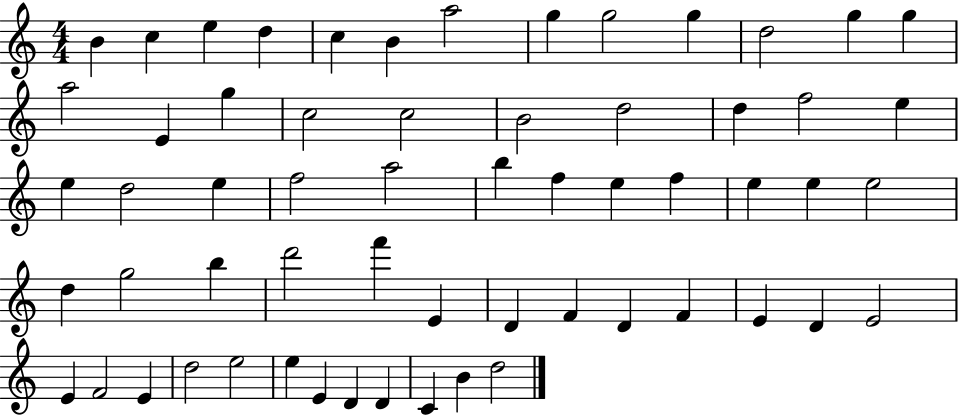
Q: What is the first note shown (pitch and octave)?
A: B4